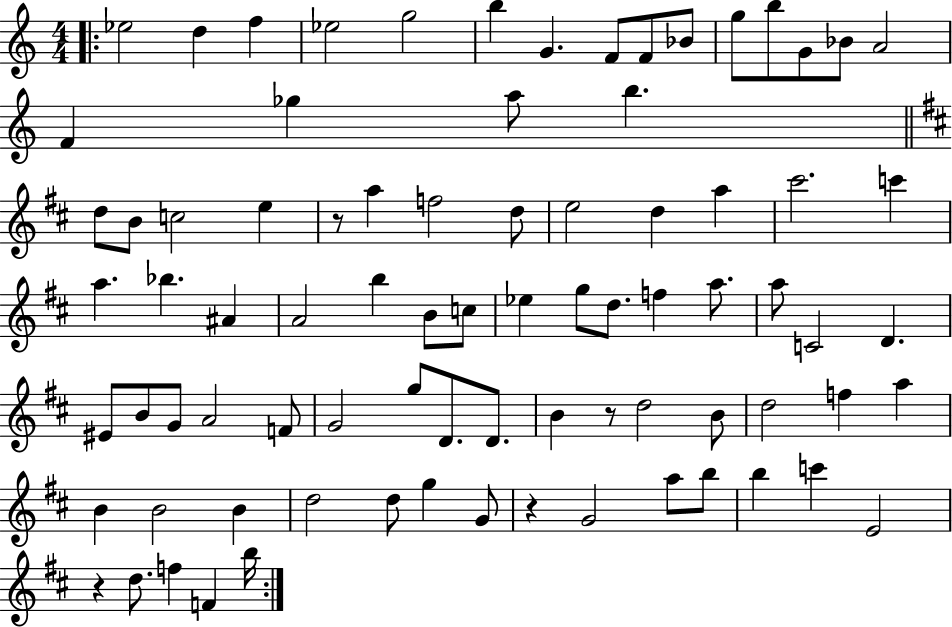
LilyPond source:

{
  \clef treble
  \numericTimeSignature
  \time 4/4
  \key c \major
  \repeat volta 2 { \bar ".|:" ees''2 d''4 f''4 | ees''2 g''2 | b''4 g'4. f'8 f'8 bes'8 | g''8 b''8 g'8 bes'8 a'2 | \break f'4 ges''4 a''8 b''4. | \bar "||" \break \key d \major d''8 b'8 c''2 e''4 | r8 a''4 f''2 d''8 | e''2 d''4 a''4 | cis'''2. c'''4 | \break a''4. bes''4. ais'4 | a'2 b''4 b'8 c''8 | ees''4 g''8 d''8. f''4 a''8. | a''8 c'2 d'4. | \break eis'8 b'8 g'8 a'2 f'8 | g'2 g''8 d'8. d'8. | b'4 r8 d''2 b'8 | d''2 f''4 a''4 | \break b'4 b'2 b'4 | d''2 d''8 g''4 g'8 | r4 g'2 a''8 b''8 | b''4 c'''4 e'2 | \break r4 d''8. f''4 f'4 b''16 | }
}